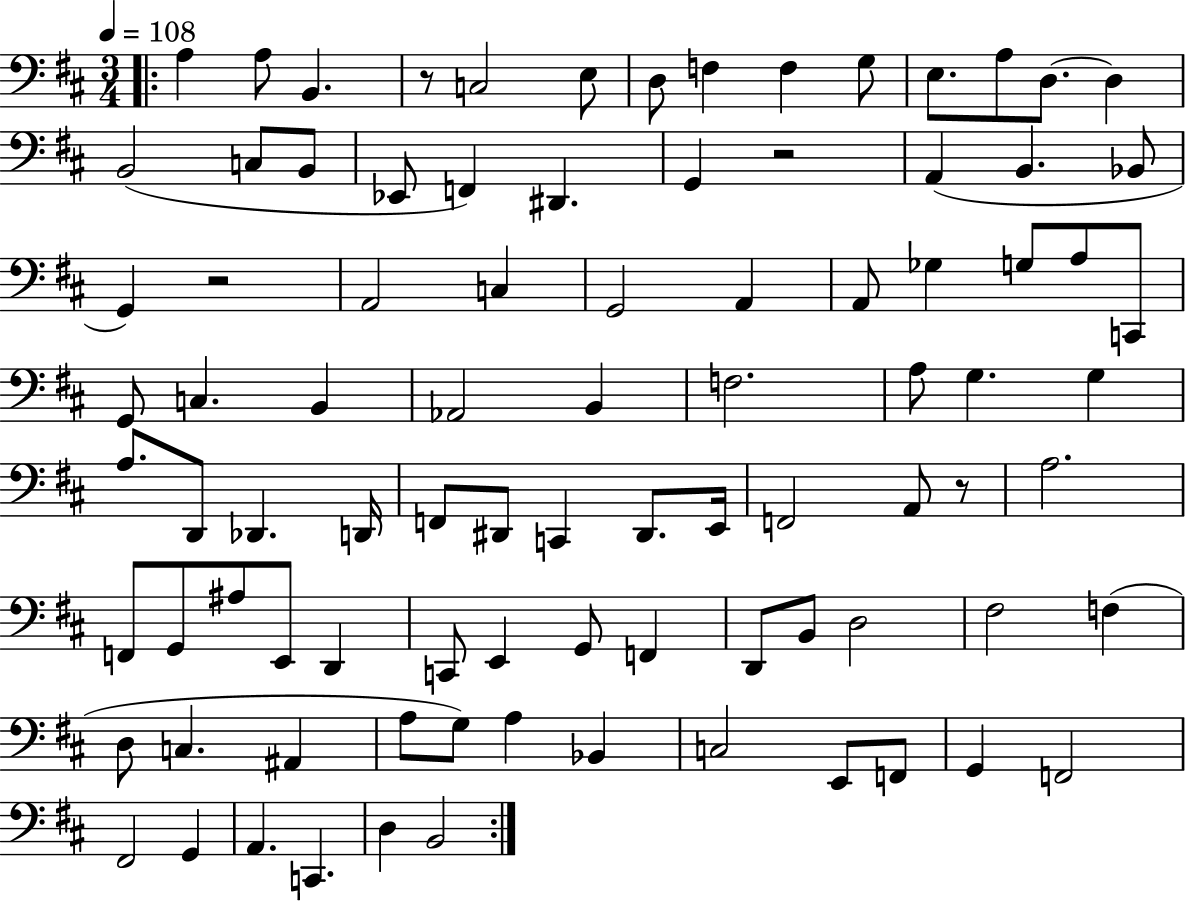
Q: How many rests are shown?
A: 4